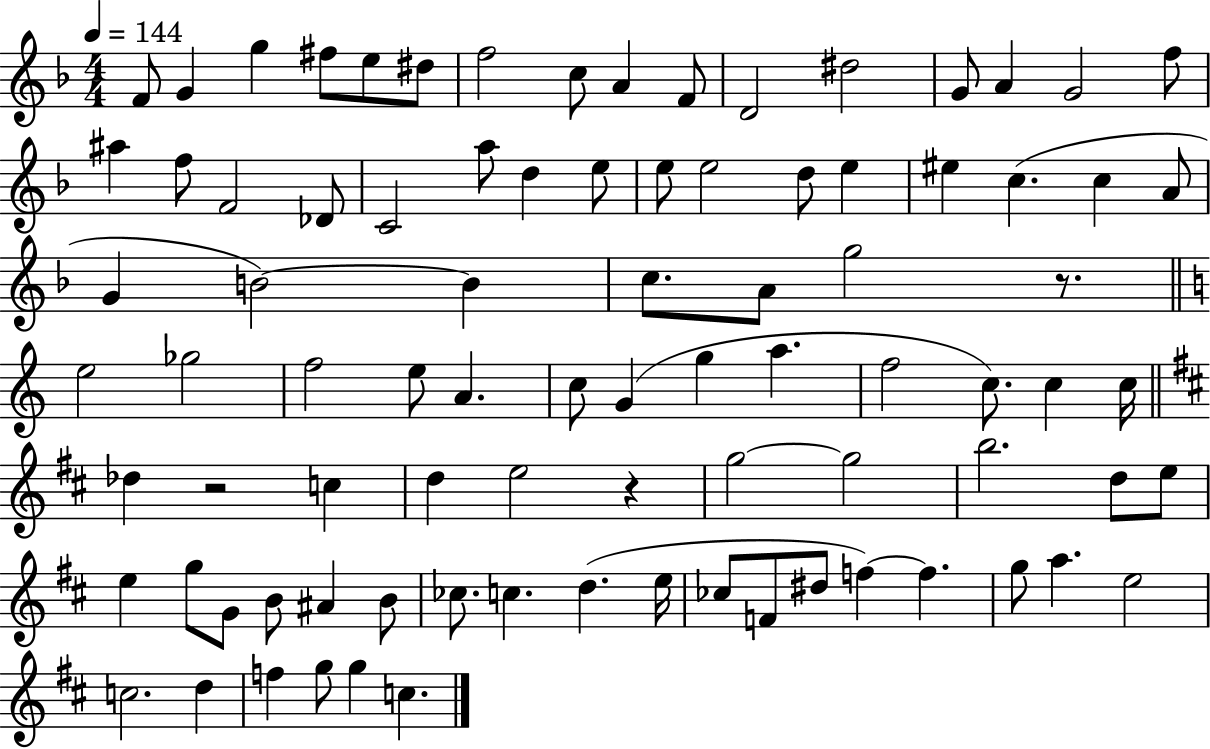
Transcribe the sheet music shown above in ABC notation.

X:1
T:
M:4/4
L:1/8
Q:1/4=144
K:F
F G2 g2 ^f e ^d | f4 c A2 F | D4 ^d4 | G A2 G4 f |
^a2 f F4 _D | C4 a d2 e | e e4 d e2 | ^e2 (c3 c2 A |
G2 =B4-) =B2 | c3/2 A g4 z3/2 ||
K:C
e4 _g4 | f4 e A3 | c (G2 g2 a3 | f4 c3/2) c2 c/2 ||
K:D
_d2 z4 =c2 | d2 e4 z2 | g4- g4 | b6 d e |
e2 g G B ^A2 B | _c3/2 =c3 (d3 e/2 | _c =F ^d =f2-) =f3 | g a3 e4 |
=c6 d2 | =f2 g g2 =c3 |]